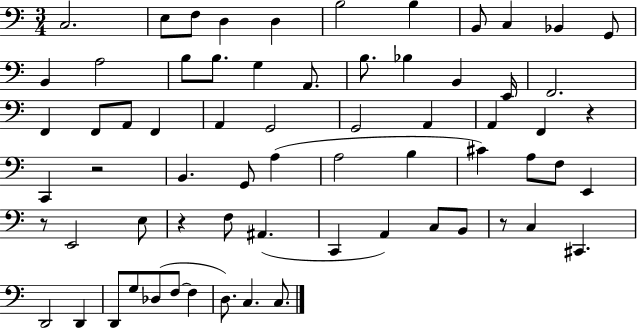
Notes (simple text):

C3/h. E3/e F3/e D3/q D3/q B3/h B3/q B2/e C3/q Bb2/q G2/e B2/q A3/h B3/e B3/e. G3/q A2/e. B3/e. Bb3/q B2/q E2/s F2/h. F2/q F2/e A2/e F2/q A2/q G2/h G2/h A2/q A2/q F2/q R/q C2/q R/h B2/q. G2/e A3/q A3/h B3/q C#4/q A3/e F3/e E2/q R/e E2/h E3/e R/q F3/e A#2/q. C2/q A2/q C3/e B2/e R/e C3/q C#2/q. D2/h D2/q D2/e G3/e Db3/e F3/e F3/q D3/e. C3/q. C3/e.